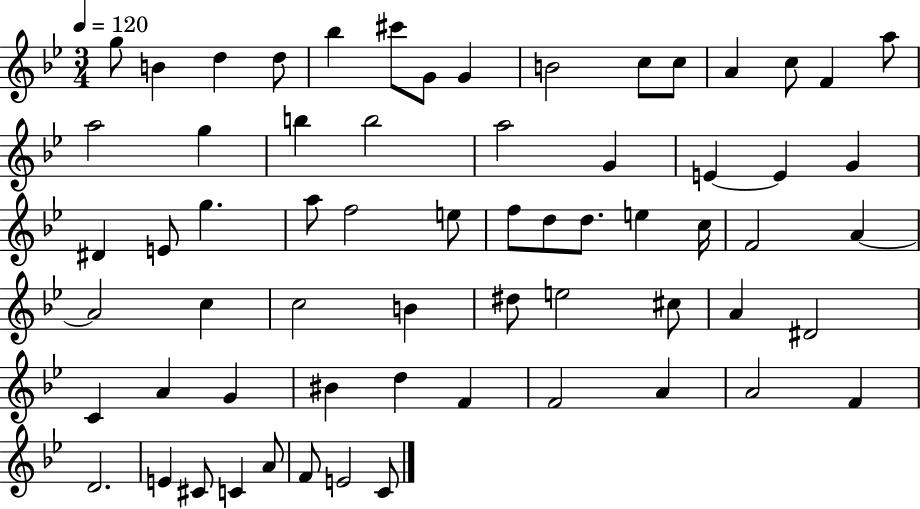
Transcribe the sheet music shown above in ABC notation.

X:1
T:
M:3/4
L:1/8
Q:1/4=120
K:Bb
g =B2 d2 d | b2 ^c' G G2 | =B4 c c | A2 c F2 a |
a4 g2 | =b2 =b4 | a4 G2 | =E2- =E2 G2 |
^D2 =E g3 | a f4 =e | f d d3/2 =e2 c/2 | F4 A2- |
A4 c2 | c4 =B2 | ^d =e4 ^c | A2 ^D4 |
C2 A2 G2 | ^B2 d2 F2 | F4 A2 | A4 F2 |
D6 | =E2 ^C =C2 A | F =E4 C |]